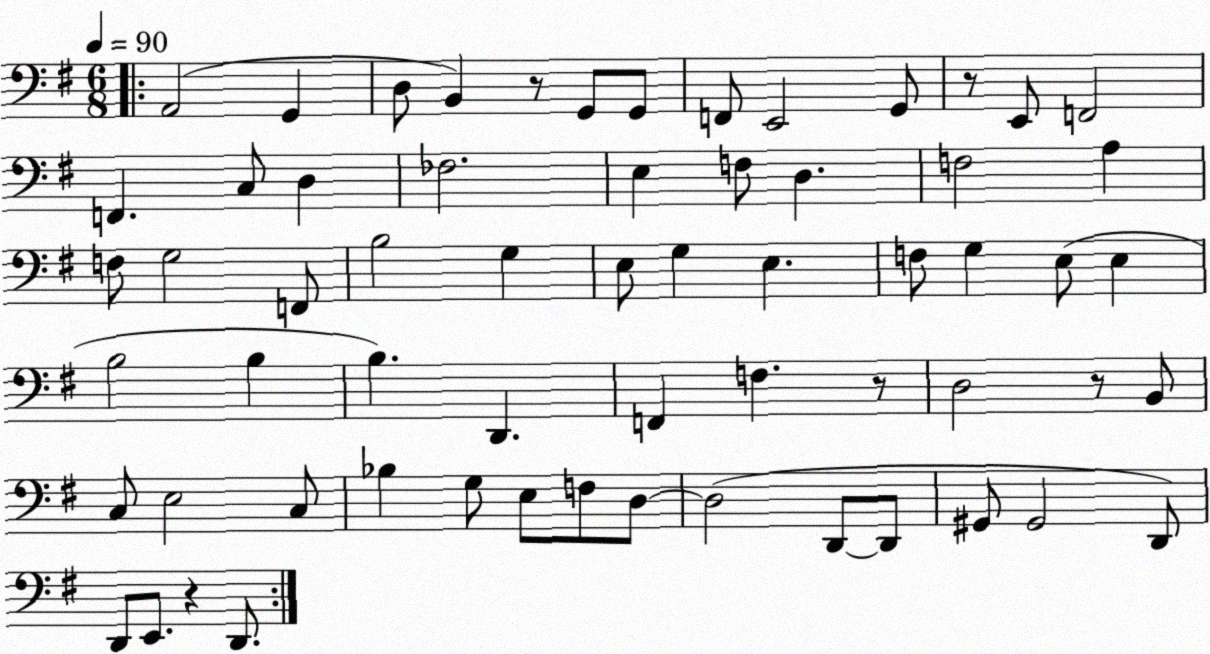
X:1
T:
M:6/8
L:1/8
Q:1/4=90
K:G clef=bass
|: (A,,4 G,,2 | D, B,,2) z G,, G,, | =F,, E,,4 G,, | z E,, =F,,4 |
=F,,3 C, D,2 | _F,6 | E,2 =F, D,3 | =F,4 A,2 |
=F, G,4 =F,, | B,4 G,2 | E, G,2 E,3 | =F, G,2 (E, E,2 |
B,4 B,2 | B,3) D,,3 | =F,,2 =F,3 z | D,4 z B,, |
C, E,4 C, | _B,2 G, E, =F, D,- | (D,4 D,,- D,, | ^G,, ^G,,4 D,,) |
D,, E,,3/2 z2 D,,3/2 :|